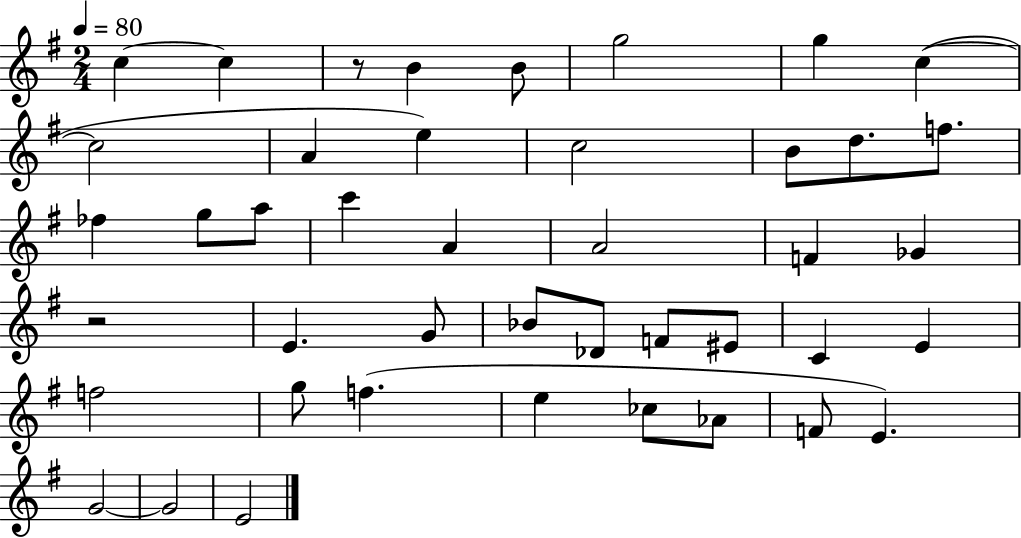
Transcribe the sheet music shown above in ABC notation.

X:1
T:
M:2/4
L:1/8
Q:1/4=80
K:G
c2- c2 | z B2 B | g4 | g2 (c2- |
c4 | A2 e2) | c4 | B d3/2 =f3/2 |
_f2 g a | c'2 A2 | A4 | =F2 _G2 |
z4 | E3 G | _B _D =F ^E | C2 E2 |
=f4 | g (=f3 | e2 _c _A | =F E3) |
G4- | G4 | E4 |]